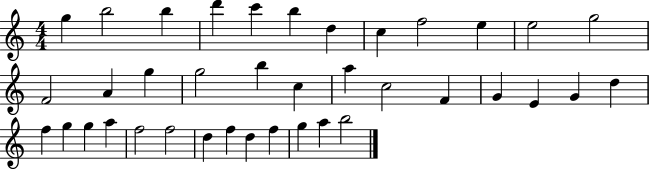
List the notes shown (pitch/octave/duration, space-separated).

G5/q B5/h B5/q D6/q C6/q B5/q D5/q C5/q F5/h E5/q E5/h G5/h F4/h A4/q G5/q G5/h B5/q C5/q A5/q C5/h F4/q G4/q E4/q G4/q D5/q F5/q G5/q G5/q A5/q F5/h F5/h D5/q F5/q D5/q F5/q G5/q A5/q B5/h